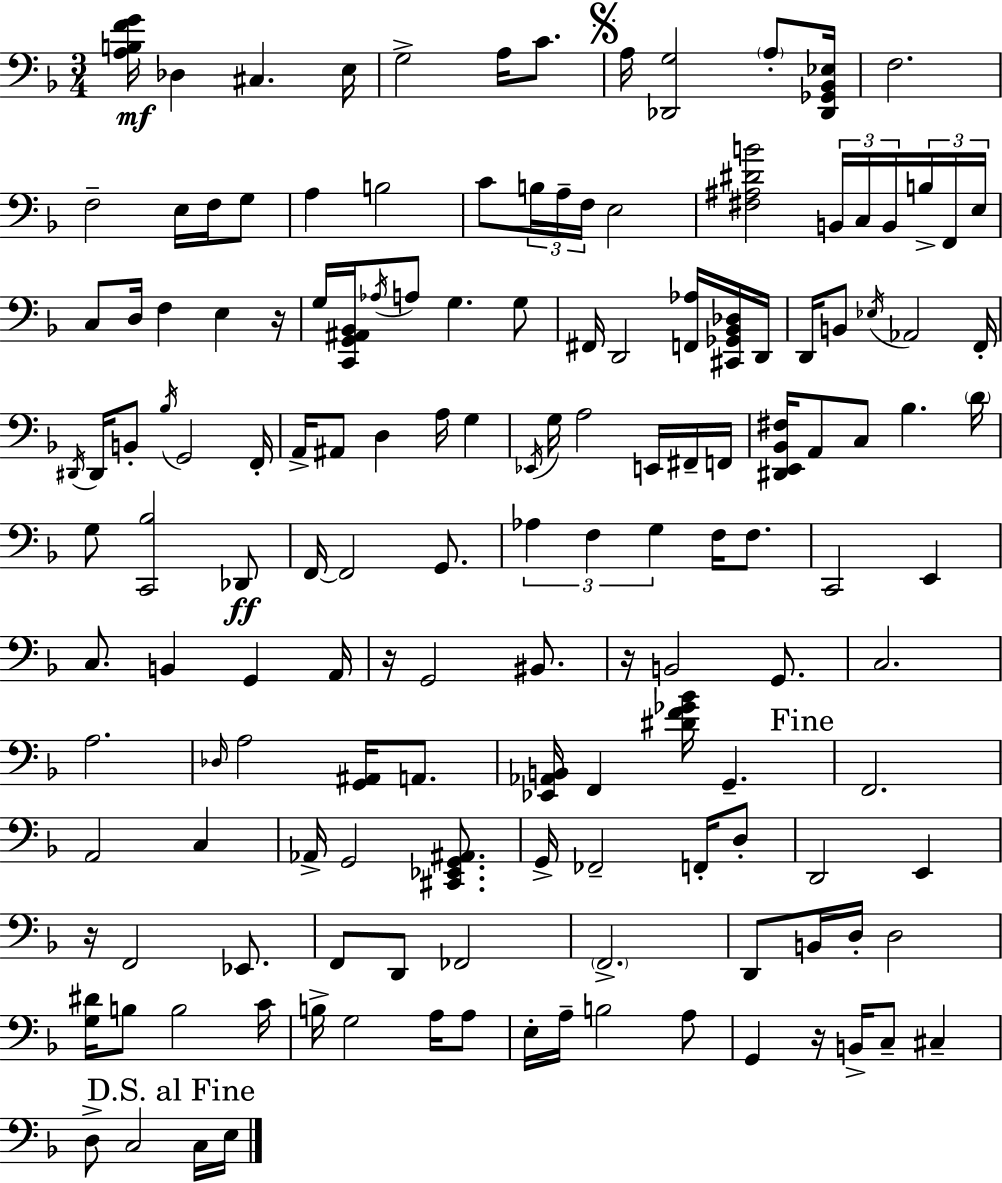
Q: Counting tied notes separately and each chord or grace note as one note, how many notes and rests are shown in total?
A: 150